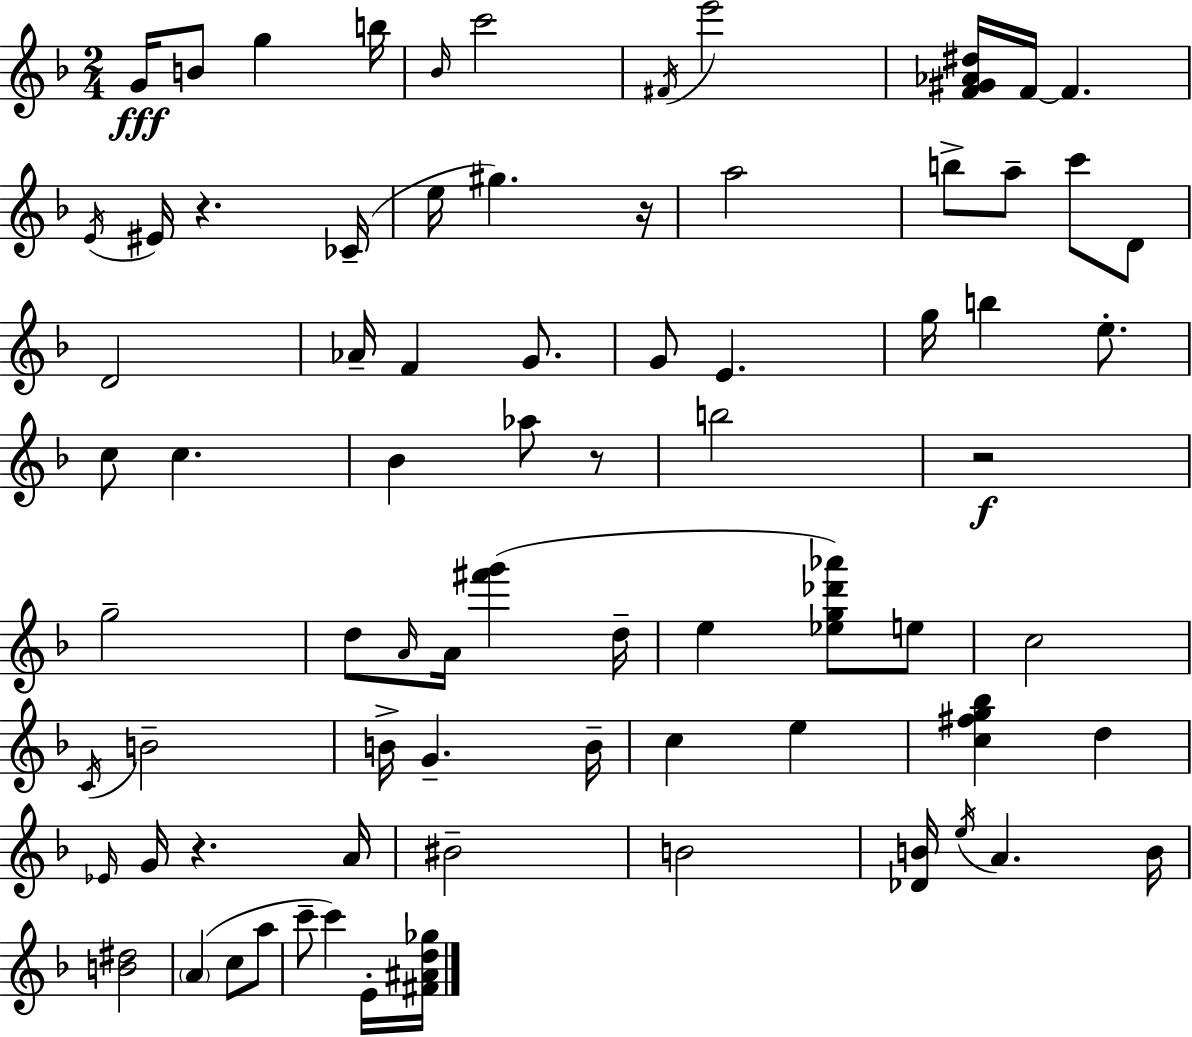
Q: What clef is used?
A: treble